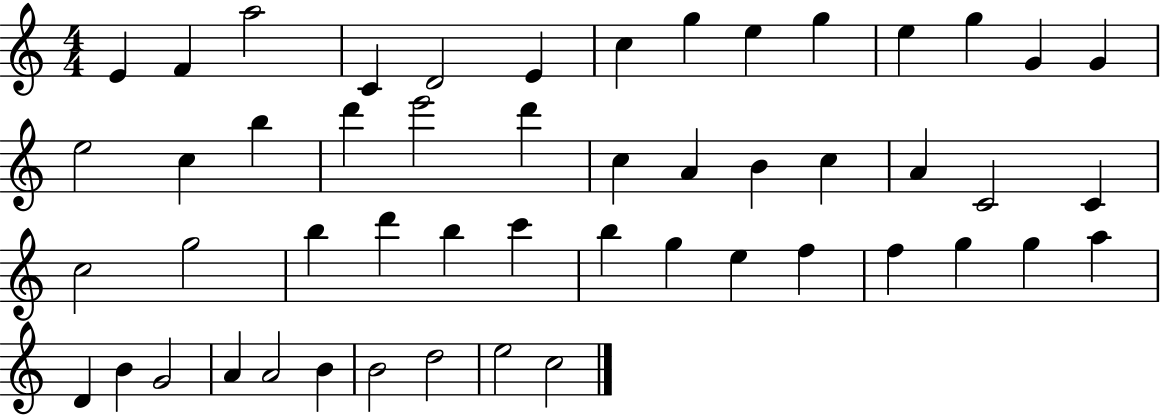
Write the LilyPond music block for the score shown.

{
  \clef treble
  \numericTimeSignature
  \time 4/4
  \key c \major
  e'4 f'4 a''2 | c'4 d'2 e'4 | c''4 g''4 e''4 g''4 | e''4 g''4 g'4 g'4 | \break e''2 c''4 b''4 | d'''4 e'''2 d'''4 | c''4 a'4 b'4 c''4 | a'4 c'2 c'4 | \break c''2 g''2 | b''4 d'''4 b''4 c'''4 | b''4 g''4 e''4 f''4 | f''4 g''4 g''4 a''4 | \break d'4 b'4 g'2 | a'4 a'2 b'4 | b'2 d''2 | e''2 c''2 | \break \bar "|."
}